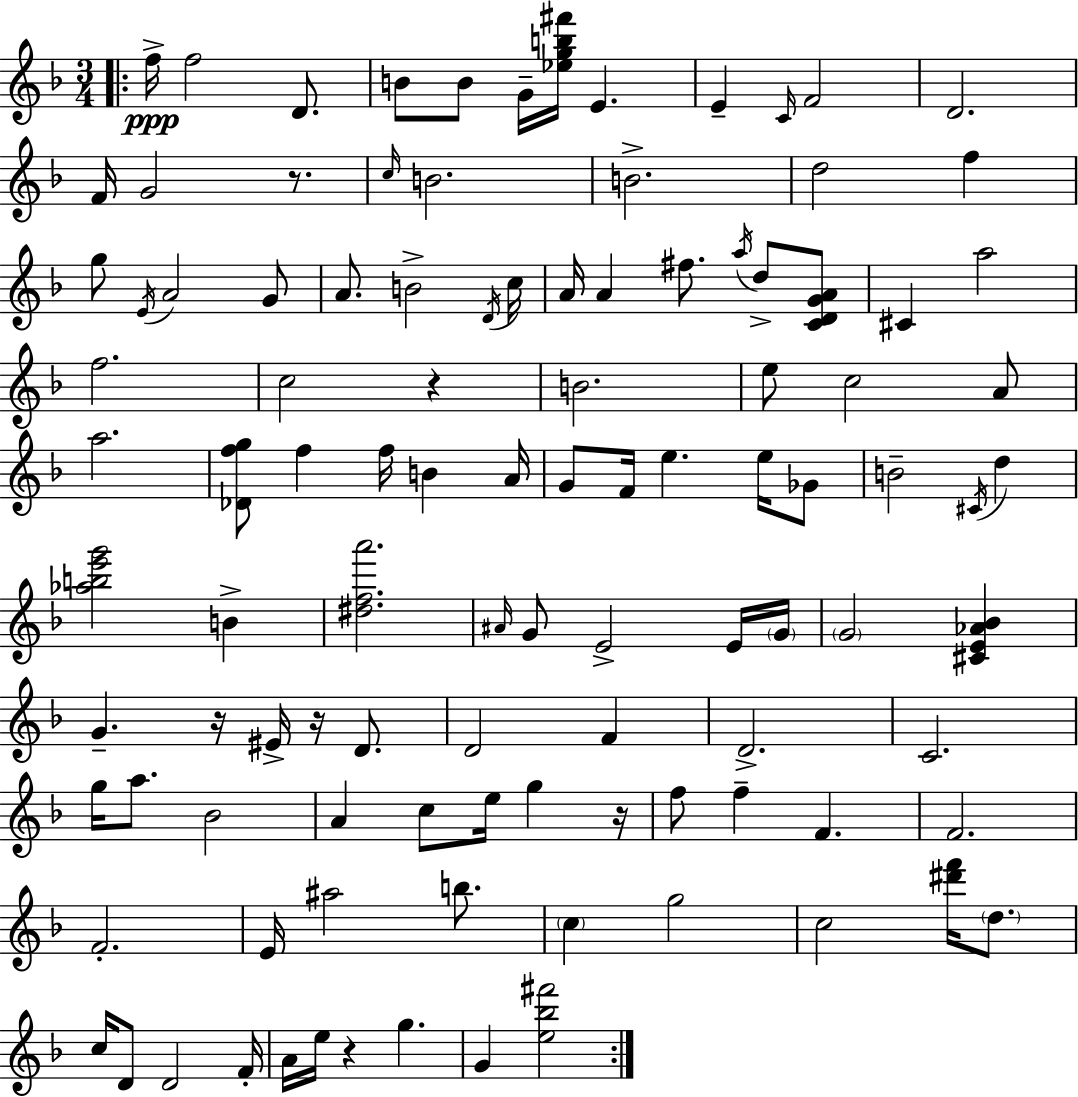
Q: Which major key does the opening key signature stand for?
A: F major